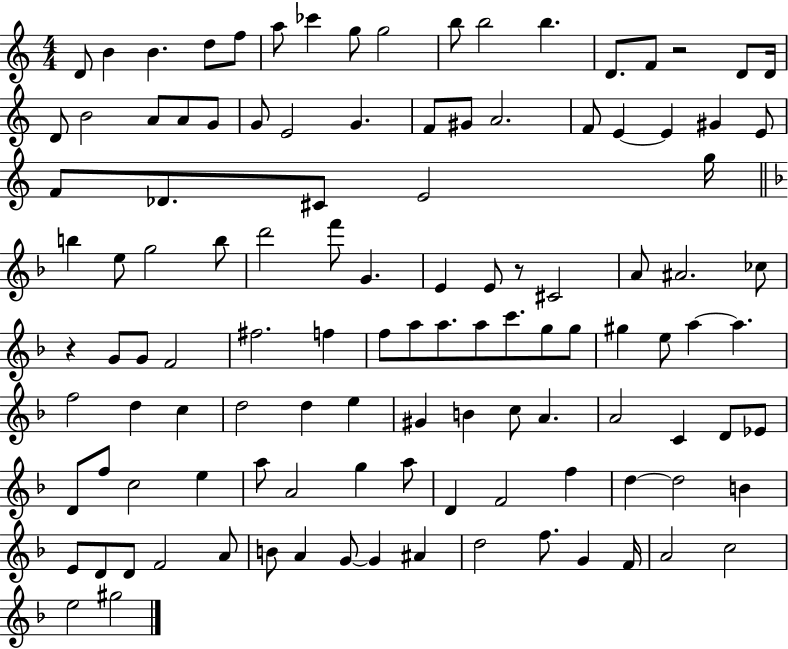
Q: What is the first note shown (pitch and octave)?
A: D4